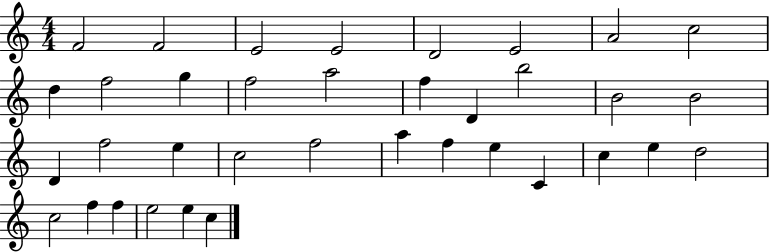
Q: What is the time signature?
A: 4/4